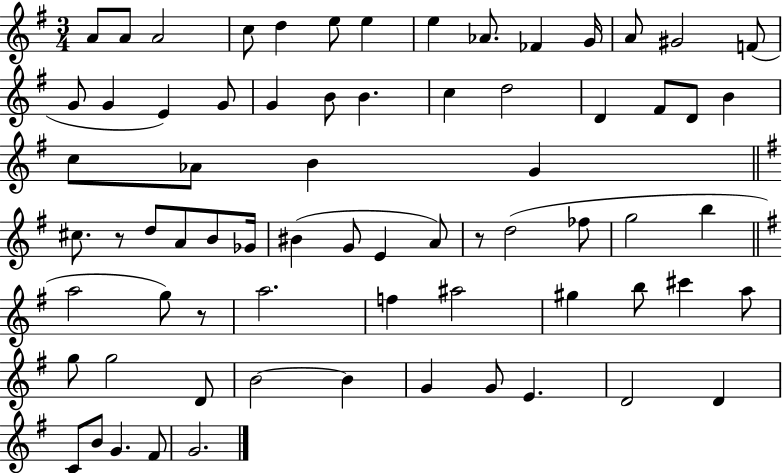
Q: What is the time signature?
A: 3/4